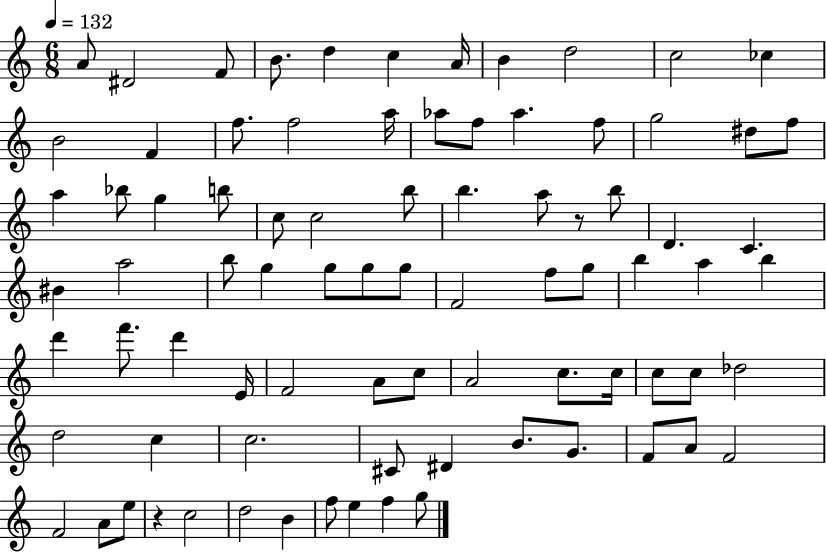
{
  \clef treble
  \numericTimeSignature
  \time 6/8
  \key c \major
  \tempo 4 = 132
  a'8 dis'2 f'8 | b'8. d''4 c''4 a'16 | b'4 d''2 | c''2 ces''4 | \break b'2 f'4 | f''8. f''2 a''16 | aes''8 f''8 aes''4. f''8 | g''2 dis''8 f''8 | \break a''4 bes''8 g''4 b''8 | c''8 c''2 b''8 | b''4. a''8 r8 b''8 | d'4. c'4. | \break bis'4 a''2 | b''8 g''4 g''8 g''8 g''8 | f'2 f''8 g''8 | b''4 a''4 b''4 | \break d'''4 f'''8. d'''4 e'16 | f'2 a'8 c''8 | a'2 c''8. c''16 | c''8 c''8 des''2 | \break d''2 c''4 | c''2. | cis'8 dis'4 b'8. g'8. | f'8 a'8 f'2 | \break f'2 a'8 e''8 | r4 c''2 | d''2 b'4 | f''8 e''4 f''4 g''8 | \break \bar "|."
}